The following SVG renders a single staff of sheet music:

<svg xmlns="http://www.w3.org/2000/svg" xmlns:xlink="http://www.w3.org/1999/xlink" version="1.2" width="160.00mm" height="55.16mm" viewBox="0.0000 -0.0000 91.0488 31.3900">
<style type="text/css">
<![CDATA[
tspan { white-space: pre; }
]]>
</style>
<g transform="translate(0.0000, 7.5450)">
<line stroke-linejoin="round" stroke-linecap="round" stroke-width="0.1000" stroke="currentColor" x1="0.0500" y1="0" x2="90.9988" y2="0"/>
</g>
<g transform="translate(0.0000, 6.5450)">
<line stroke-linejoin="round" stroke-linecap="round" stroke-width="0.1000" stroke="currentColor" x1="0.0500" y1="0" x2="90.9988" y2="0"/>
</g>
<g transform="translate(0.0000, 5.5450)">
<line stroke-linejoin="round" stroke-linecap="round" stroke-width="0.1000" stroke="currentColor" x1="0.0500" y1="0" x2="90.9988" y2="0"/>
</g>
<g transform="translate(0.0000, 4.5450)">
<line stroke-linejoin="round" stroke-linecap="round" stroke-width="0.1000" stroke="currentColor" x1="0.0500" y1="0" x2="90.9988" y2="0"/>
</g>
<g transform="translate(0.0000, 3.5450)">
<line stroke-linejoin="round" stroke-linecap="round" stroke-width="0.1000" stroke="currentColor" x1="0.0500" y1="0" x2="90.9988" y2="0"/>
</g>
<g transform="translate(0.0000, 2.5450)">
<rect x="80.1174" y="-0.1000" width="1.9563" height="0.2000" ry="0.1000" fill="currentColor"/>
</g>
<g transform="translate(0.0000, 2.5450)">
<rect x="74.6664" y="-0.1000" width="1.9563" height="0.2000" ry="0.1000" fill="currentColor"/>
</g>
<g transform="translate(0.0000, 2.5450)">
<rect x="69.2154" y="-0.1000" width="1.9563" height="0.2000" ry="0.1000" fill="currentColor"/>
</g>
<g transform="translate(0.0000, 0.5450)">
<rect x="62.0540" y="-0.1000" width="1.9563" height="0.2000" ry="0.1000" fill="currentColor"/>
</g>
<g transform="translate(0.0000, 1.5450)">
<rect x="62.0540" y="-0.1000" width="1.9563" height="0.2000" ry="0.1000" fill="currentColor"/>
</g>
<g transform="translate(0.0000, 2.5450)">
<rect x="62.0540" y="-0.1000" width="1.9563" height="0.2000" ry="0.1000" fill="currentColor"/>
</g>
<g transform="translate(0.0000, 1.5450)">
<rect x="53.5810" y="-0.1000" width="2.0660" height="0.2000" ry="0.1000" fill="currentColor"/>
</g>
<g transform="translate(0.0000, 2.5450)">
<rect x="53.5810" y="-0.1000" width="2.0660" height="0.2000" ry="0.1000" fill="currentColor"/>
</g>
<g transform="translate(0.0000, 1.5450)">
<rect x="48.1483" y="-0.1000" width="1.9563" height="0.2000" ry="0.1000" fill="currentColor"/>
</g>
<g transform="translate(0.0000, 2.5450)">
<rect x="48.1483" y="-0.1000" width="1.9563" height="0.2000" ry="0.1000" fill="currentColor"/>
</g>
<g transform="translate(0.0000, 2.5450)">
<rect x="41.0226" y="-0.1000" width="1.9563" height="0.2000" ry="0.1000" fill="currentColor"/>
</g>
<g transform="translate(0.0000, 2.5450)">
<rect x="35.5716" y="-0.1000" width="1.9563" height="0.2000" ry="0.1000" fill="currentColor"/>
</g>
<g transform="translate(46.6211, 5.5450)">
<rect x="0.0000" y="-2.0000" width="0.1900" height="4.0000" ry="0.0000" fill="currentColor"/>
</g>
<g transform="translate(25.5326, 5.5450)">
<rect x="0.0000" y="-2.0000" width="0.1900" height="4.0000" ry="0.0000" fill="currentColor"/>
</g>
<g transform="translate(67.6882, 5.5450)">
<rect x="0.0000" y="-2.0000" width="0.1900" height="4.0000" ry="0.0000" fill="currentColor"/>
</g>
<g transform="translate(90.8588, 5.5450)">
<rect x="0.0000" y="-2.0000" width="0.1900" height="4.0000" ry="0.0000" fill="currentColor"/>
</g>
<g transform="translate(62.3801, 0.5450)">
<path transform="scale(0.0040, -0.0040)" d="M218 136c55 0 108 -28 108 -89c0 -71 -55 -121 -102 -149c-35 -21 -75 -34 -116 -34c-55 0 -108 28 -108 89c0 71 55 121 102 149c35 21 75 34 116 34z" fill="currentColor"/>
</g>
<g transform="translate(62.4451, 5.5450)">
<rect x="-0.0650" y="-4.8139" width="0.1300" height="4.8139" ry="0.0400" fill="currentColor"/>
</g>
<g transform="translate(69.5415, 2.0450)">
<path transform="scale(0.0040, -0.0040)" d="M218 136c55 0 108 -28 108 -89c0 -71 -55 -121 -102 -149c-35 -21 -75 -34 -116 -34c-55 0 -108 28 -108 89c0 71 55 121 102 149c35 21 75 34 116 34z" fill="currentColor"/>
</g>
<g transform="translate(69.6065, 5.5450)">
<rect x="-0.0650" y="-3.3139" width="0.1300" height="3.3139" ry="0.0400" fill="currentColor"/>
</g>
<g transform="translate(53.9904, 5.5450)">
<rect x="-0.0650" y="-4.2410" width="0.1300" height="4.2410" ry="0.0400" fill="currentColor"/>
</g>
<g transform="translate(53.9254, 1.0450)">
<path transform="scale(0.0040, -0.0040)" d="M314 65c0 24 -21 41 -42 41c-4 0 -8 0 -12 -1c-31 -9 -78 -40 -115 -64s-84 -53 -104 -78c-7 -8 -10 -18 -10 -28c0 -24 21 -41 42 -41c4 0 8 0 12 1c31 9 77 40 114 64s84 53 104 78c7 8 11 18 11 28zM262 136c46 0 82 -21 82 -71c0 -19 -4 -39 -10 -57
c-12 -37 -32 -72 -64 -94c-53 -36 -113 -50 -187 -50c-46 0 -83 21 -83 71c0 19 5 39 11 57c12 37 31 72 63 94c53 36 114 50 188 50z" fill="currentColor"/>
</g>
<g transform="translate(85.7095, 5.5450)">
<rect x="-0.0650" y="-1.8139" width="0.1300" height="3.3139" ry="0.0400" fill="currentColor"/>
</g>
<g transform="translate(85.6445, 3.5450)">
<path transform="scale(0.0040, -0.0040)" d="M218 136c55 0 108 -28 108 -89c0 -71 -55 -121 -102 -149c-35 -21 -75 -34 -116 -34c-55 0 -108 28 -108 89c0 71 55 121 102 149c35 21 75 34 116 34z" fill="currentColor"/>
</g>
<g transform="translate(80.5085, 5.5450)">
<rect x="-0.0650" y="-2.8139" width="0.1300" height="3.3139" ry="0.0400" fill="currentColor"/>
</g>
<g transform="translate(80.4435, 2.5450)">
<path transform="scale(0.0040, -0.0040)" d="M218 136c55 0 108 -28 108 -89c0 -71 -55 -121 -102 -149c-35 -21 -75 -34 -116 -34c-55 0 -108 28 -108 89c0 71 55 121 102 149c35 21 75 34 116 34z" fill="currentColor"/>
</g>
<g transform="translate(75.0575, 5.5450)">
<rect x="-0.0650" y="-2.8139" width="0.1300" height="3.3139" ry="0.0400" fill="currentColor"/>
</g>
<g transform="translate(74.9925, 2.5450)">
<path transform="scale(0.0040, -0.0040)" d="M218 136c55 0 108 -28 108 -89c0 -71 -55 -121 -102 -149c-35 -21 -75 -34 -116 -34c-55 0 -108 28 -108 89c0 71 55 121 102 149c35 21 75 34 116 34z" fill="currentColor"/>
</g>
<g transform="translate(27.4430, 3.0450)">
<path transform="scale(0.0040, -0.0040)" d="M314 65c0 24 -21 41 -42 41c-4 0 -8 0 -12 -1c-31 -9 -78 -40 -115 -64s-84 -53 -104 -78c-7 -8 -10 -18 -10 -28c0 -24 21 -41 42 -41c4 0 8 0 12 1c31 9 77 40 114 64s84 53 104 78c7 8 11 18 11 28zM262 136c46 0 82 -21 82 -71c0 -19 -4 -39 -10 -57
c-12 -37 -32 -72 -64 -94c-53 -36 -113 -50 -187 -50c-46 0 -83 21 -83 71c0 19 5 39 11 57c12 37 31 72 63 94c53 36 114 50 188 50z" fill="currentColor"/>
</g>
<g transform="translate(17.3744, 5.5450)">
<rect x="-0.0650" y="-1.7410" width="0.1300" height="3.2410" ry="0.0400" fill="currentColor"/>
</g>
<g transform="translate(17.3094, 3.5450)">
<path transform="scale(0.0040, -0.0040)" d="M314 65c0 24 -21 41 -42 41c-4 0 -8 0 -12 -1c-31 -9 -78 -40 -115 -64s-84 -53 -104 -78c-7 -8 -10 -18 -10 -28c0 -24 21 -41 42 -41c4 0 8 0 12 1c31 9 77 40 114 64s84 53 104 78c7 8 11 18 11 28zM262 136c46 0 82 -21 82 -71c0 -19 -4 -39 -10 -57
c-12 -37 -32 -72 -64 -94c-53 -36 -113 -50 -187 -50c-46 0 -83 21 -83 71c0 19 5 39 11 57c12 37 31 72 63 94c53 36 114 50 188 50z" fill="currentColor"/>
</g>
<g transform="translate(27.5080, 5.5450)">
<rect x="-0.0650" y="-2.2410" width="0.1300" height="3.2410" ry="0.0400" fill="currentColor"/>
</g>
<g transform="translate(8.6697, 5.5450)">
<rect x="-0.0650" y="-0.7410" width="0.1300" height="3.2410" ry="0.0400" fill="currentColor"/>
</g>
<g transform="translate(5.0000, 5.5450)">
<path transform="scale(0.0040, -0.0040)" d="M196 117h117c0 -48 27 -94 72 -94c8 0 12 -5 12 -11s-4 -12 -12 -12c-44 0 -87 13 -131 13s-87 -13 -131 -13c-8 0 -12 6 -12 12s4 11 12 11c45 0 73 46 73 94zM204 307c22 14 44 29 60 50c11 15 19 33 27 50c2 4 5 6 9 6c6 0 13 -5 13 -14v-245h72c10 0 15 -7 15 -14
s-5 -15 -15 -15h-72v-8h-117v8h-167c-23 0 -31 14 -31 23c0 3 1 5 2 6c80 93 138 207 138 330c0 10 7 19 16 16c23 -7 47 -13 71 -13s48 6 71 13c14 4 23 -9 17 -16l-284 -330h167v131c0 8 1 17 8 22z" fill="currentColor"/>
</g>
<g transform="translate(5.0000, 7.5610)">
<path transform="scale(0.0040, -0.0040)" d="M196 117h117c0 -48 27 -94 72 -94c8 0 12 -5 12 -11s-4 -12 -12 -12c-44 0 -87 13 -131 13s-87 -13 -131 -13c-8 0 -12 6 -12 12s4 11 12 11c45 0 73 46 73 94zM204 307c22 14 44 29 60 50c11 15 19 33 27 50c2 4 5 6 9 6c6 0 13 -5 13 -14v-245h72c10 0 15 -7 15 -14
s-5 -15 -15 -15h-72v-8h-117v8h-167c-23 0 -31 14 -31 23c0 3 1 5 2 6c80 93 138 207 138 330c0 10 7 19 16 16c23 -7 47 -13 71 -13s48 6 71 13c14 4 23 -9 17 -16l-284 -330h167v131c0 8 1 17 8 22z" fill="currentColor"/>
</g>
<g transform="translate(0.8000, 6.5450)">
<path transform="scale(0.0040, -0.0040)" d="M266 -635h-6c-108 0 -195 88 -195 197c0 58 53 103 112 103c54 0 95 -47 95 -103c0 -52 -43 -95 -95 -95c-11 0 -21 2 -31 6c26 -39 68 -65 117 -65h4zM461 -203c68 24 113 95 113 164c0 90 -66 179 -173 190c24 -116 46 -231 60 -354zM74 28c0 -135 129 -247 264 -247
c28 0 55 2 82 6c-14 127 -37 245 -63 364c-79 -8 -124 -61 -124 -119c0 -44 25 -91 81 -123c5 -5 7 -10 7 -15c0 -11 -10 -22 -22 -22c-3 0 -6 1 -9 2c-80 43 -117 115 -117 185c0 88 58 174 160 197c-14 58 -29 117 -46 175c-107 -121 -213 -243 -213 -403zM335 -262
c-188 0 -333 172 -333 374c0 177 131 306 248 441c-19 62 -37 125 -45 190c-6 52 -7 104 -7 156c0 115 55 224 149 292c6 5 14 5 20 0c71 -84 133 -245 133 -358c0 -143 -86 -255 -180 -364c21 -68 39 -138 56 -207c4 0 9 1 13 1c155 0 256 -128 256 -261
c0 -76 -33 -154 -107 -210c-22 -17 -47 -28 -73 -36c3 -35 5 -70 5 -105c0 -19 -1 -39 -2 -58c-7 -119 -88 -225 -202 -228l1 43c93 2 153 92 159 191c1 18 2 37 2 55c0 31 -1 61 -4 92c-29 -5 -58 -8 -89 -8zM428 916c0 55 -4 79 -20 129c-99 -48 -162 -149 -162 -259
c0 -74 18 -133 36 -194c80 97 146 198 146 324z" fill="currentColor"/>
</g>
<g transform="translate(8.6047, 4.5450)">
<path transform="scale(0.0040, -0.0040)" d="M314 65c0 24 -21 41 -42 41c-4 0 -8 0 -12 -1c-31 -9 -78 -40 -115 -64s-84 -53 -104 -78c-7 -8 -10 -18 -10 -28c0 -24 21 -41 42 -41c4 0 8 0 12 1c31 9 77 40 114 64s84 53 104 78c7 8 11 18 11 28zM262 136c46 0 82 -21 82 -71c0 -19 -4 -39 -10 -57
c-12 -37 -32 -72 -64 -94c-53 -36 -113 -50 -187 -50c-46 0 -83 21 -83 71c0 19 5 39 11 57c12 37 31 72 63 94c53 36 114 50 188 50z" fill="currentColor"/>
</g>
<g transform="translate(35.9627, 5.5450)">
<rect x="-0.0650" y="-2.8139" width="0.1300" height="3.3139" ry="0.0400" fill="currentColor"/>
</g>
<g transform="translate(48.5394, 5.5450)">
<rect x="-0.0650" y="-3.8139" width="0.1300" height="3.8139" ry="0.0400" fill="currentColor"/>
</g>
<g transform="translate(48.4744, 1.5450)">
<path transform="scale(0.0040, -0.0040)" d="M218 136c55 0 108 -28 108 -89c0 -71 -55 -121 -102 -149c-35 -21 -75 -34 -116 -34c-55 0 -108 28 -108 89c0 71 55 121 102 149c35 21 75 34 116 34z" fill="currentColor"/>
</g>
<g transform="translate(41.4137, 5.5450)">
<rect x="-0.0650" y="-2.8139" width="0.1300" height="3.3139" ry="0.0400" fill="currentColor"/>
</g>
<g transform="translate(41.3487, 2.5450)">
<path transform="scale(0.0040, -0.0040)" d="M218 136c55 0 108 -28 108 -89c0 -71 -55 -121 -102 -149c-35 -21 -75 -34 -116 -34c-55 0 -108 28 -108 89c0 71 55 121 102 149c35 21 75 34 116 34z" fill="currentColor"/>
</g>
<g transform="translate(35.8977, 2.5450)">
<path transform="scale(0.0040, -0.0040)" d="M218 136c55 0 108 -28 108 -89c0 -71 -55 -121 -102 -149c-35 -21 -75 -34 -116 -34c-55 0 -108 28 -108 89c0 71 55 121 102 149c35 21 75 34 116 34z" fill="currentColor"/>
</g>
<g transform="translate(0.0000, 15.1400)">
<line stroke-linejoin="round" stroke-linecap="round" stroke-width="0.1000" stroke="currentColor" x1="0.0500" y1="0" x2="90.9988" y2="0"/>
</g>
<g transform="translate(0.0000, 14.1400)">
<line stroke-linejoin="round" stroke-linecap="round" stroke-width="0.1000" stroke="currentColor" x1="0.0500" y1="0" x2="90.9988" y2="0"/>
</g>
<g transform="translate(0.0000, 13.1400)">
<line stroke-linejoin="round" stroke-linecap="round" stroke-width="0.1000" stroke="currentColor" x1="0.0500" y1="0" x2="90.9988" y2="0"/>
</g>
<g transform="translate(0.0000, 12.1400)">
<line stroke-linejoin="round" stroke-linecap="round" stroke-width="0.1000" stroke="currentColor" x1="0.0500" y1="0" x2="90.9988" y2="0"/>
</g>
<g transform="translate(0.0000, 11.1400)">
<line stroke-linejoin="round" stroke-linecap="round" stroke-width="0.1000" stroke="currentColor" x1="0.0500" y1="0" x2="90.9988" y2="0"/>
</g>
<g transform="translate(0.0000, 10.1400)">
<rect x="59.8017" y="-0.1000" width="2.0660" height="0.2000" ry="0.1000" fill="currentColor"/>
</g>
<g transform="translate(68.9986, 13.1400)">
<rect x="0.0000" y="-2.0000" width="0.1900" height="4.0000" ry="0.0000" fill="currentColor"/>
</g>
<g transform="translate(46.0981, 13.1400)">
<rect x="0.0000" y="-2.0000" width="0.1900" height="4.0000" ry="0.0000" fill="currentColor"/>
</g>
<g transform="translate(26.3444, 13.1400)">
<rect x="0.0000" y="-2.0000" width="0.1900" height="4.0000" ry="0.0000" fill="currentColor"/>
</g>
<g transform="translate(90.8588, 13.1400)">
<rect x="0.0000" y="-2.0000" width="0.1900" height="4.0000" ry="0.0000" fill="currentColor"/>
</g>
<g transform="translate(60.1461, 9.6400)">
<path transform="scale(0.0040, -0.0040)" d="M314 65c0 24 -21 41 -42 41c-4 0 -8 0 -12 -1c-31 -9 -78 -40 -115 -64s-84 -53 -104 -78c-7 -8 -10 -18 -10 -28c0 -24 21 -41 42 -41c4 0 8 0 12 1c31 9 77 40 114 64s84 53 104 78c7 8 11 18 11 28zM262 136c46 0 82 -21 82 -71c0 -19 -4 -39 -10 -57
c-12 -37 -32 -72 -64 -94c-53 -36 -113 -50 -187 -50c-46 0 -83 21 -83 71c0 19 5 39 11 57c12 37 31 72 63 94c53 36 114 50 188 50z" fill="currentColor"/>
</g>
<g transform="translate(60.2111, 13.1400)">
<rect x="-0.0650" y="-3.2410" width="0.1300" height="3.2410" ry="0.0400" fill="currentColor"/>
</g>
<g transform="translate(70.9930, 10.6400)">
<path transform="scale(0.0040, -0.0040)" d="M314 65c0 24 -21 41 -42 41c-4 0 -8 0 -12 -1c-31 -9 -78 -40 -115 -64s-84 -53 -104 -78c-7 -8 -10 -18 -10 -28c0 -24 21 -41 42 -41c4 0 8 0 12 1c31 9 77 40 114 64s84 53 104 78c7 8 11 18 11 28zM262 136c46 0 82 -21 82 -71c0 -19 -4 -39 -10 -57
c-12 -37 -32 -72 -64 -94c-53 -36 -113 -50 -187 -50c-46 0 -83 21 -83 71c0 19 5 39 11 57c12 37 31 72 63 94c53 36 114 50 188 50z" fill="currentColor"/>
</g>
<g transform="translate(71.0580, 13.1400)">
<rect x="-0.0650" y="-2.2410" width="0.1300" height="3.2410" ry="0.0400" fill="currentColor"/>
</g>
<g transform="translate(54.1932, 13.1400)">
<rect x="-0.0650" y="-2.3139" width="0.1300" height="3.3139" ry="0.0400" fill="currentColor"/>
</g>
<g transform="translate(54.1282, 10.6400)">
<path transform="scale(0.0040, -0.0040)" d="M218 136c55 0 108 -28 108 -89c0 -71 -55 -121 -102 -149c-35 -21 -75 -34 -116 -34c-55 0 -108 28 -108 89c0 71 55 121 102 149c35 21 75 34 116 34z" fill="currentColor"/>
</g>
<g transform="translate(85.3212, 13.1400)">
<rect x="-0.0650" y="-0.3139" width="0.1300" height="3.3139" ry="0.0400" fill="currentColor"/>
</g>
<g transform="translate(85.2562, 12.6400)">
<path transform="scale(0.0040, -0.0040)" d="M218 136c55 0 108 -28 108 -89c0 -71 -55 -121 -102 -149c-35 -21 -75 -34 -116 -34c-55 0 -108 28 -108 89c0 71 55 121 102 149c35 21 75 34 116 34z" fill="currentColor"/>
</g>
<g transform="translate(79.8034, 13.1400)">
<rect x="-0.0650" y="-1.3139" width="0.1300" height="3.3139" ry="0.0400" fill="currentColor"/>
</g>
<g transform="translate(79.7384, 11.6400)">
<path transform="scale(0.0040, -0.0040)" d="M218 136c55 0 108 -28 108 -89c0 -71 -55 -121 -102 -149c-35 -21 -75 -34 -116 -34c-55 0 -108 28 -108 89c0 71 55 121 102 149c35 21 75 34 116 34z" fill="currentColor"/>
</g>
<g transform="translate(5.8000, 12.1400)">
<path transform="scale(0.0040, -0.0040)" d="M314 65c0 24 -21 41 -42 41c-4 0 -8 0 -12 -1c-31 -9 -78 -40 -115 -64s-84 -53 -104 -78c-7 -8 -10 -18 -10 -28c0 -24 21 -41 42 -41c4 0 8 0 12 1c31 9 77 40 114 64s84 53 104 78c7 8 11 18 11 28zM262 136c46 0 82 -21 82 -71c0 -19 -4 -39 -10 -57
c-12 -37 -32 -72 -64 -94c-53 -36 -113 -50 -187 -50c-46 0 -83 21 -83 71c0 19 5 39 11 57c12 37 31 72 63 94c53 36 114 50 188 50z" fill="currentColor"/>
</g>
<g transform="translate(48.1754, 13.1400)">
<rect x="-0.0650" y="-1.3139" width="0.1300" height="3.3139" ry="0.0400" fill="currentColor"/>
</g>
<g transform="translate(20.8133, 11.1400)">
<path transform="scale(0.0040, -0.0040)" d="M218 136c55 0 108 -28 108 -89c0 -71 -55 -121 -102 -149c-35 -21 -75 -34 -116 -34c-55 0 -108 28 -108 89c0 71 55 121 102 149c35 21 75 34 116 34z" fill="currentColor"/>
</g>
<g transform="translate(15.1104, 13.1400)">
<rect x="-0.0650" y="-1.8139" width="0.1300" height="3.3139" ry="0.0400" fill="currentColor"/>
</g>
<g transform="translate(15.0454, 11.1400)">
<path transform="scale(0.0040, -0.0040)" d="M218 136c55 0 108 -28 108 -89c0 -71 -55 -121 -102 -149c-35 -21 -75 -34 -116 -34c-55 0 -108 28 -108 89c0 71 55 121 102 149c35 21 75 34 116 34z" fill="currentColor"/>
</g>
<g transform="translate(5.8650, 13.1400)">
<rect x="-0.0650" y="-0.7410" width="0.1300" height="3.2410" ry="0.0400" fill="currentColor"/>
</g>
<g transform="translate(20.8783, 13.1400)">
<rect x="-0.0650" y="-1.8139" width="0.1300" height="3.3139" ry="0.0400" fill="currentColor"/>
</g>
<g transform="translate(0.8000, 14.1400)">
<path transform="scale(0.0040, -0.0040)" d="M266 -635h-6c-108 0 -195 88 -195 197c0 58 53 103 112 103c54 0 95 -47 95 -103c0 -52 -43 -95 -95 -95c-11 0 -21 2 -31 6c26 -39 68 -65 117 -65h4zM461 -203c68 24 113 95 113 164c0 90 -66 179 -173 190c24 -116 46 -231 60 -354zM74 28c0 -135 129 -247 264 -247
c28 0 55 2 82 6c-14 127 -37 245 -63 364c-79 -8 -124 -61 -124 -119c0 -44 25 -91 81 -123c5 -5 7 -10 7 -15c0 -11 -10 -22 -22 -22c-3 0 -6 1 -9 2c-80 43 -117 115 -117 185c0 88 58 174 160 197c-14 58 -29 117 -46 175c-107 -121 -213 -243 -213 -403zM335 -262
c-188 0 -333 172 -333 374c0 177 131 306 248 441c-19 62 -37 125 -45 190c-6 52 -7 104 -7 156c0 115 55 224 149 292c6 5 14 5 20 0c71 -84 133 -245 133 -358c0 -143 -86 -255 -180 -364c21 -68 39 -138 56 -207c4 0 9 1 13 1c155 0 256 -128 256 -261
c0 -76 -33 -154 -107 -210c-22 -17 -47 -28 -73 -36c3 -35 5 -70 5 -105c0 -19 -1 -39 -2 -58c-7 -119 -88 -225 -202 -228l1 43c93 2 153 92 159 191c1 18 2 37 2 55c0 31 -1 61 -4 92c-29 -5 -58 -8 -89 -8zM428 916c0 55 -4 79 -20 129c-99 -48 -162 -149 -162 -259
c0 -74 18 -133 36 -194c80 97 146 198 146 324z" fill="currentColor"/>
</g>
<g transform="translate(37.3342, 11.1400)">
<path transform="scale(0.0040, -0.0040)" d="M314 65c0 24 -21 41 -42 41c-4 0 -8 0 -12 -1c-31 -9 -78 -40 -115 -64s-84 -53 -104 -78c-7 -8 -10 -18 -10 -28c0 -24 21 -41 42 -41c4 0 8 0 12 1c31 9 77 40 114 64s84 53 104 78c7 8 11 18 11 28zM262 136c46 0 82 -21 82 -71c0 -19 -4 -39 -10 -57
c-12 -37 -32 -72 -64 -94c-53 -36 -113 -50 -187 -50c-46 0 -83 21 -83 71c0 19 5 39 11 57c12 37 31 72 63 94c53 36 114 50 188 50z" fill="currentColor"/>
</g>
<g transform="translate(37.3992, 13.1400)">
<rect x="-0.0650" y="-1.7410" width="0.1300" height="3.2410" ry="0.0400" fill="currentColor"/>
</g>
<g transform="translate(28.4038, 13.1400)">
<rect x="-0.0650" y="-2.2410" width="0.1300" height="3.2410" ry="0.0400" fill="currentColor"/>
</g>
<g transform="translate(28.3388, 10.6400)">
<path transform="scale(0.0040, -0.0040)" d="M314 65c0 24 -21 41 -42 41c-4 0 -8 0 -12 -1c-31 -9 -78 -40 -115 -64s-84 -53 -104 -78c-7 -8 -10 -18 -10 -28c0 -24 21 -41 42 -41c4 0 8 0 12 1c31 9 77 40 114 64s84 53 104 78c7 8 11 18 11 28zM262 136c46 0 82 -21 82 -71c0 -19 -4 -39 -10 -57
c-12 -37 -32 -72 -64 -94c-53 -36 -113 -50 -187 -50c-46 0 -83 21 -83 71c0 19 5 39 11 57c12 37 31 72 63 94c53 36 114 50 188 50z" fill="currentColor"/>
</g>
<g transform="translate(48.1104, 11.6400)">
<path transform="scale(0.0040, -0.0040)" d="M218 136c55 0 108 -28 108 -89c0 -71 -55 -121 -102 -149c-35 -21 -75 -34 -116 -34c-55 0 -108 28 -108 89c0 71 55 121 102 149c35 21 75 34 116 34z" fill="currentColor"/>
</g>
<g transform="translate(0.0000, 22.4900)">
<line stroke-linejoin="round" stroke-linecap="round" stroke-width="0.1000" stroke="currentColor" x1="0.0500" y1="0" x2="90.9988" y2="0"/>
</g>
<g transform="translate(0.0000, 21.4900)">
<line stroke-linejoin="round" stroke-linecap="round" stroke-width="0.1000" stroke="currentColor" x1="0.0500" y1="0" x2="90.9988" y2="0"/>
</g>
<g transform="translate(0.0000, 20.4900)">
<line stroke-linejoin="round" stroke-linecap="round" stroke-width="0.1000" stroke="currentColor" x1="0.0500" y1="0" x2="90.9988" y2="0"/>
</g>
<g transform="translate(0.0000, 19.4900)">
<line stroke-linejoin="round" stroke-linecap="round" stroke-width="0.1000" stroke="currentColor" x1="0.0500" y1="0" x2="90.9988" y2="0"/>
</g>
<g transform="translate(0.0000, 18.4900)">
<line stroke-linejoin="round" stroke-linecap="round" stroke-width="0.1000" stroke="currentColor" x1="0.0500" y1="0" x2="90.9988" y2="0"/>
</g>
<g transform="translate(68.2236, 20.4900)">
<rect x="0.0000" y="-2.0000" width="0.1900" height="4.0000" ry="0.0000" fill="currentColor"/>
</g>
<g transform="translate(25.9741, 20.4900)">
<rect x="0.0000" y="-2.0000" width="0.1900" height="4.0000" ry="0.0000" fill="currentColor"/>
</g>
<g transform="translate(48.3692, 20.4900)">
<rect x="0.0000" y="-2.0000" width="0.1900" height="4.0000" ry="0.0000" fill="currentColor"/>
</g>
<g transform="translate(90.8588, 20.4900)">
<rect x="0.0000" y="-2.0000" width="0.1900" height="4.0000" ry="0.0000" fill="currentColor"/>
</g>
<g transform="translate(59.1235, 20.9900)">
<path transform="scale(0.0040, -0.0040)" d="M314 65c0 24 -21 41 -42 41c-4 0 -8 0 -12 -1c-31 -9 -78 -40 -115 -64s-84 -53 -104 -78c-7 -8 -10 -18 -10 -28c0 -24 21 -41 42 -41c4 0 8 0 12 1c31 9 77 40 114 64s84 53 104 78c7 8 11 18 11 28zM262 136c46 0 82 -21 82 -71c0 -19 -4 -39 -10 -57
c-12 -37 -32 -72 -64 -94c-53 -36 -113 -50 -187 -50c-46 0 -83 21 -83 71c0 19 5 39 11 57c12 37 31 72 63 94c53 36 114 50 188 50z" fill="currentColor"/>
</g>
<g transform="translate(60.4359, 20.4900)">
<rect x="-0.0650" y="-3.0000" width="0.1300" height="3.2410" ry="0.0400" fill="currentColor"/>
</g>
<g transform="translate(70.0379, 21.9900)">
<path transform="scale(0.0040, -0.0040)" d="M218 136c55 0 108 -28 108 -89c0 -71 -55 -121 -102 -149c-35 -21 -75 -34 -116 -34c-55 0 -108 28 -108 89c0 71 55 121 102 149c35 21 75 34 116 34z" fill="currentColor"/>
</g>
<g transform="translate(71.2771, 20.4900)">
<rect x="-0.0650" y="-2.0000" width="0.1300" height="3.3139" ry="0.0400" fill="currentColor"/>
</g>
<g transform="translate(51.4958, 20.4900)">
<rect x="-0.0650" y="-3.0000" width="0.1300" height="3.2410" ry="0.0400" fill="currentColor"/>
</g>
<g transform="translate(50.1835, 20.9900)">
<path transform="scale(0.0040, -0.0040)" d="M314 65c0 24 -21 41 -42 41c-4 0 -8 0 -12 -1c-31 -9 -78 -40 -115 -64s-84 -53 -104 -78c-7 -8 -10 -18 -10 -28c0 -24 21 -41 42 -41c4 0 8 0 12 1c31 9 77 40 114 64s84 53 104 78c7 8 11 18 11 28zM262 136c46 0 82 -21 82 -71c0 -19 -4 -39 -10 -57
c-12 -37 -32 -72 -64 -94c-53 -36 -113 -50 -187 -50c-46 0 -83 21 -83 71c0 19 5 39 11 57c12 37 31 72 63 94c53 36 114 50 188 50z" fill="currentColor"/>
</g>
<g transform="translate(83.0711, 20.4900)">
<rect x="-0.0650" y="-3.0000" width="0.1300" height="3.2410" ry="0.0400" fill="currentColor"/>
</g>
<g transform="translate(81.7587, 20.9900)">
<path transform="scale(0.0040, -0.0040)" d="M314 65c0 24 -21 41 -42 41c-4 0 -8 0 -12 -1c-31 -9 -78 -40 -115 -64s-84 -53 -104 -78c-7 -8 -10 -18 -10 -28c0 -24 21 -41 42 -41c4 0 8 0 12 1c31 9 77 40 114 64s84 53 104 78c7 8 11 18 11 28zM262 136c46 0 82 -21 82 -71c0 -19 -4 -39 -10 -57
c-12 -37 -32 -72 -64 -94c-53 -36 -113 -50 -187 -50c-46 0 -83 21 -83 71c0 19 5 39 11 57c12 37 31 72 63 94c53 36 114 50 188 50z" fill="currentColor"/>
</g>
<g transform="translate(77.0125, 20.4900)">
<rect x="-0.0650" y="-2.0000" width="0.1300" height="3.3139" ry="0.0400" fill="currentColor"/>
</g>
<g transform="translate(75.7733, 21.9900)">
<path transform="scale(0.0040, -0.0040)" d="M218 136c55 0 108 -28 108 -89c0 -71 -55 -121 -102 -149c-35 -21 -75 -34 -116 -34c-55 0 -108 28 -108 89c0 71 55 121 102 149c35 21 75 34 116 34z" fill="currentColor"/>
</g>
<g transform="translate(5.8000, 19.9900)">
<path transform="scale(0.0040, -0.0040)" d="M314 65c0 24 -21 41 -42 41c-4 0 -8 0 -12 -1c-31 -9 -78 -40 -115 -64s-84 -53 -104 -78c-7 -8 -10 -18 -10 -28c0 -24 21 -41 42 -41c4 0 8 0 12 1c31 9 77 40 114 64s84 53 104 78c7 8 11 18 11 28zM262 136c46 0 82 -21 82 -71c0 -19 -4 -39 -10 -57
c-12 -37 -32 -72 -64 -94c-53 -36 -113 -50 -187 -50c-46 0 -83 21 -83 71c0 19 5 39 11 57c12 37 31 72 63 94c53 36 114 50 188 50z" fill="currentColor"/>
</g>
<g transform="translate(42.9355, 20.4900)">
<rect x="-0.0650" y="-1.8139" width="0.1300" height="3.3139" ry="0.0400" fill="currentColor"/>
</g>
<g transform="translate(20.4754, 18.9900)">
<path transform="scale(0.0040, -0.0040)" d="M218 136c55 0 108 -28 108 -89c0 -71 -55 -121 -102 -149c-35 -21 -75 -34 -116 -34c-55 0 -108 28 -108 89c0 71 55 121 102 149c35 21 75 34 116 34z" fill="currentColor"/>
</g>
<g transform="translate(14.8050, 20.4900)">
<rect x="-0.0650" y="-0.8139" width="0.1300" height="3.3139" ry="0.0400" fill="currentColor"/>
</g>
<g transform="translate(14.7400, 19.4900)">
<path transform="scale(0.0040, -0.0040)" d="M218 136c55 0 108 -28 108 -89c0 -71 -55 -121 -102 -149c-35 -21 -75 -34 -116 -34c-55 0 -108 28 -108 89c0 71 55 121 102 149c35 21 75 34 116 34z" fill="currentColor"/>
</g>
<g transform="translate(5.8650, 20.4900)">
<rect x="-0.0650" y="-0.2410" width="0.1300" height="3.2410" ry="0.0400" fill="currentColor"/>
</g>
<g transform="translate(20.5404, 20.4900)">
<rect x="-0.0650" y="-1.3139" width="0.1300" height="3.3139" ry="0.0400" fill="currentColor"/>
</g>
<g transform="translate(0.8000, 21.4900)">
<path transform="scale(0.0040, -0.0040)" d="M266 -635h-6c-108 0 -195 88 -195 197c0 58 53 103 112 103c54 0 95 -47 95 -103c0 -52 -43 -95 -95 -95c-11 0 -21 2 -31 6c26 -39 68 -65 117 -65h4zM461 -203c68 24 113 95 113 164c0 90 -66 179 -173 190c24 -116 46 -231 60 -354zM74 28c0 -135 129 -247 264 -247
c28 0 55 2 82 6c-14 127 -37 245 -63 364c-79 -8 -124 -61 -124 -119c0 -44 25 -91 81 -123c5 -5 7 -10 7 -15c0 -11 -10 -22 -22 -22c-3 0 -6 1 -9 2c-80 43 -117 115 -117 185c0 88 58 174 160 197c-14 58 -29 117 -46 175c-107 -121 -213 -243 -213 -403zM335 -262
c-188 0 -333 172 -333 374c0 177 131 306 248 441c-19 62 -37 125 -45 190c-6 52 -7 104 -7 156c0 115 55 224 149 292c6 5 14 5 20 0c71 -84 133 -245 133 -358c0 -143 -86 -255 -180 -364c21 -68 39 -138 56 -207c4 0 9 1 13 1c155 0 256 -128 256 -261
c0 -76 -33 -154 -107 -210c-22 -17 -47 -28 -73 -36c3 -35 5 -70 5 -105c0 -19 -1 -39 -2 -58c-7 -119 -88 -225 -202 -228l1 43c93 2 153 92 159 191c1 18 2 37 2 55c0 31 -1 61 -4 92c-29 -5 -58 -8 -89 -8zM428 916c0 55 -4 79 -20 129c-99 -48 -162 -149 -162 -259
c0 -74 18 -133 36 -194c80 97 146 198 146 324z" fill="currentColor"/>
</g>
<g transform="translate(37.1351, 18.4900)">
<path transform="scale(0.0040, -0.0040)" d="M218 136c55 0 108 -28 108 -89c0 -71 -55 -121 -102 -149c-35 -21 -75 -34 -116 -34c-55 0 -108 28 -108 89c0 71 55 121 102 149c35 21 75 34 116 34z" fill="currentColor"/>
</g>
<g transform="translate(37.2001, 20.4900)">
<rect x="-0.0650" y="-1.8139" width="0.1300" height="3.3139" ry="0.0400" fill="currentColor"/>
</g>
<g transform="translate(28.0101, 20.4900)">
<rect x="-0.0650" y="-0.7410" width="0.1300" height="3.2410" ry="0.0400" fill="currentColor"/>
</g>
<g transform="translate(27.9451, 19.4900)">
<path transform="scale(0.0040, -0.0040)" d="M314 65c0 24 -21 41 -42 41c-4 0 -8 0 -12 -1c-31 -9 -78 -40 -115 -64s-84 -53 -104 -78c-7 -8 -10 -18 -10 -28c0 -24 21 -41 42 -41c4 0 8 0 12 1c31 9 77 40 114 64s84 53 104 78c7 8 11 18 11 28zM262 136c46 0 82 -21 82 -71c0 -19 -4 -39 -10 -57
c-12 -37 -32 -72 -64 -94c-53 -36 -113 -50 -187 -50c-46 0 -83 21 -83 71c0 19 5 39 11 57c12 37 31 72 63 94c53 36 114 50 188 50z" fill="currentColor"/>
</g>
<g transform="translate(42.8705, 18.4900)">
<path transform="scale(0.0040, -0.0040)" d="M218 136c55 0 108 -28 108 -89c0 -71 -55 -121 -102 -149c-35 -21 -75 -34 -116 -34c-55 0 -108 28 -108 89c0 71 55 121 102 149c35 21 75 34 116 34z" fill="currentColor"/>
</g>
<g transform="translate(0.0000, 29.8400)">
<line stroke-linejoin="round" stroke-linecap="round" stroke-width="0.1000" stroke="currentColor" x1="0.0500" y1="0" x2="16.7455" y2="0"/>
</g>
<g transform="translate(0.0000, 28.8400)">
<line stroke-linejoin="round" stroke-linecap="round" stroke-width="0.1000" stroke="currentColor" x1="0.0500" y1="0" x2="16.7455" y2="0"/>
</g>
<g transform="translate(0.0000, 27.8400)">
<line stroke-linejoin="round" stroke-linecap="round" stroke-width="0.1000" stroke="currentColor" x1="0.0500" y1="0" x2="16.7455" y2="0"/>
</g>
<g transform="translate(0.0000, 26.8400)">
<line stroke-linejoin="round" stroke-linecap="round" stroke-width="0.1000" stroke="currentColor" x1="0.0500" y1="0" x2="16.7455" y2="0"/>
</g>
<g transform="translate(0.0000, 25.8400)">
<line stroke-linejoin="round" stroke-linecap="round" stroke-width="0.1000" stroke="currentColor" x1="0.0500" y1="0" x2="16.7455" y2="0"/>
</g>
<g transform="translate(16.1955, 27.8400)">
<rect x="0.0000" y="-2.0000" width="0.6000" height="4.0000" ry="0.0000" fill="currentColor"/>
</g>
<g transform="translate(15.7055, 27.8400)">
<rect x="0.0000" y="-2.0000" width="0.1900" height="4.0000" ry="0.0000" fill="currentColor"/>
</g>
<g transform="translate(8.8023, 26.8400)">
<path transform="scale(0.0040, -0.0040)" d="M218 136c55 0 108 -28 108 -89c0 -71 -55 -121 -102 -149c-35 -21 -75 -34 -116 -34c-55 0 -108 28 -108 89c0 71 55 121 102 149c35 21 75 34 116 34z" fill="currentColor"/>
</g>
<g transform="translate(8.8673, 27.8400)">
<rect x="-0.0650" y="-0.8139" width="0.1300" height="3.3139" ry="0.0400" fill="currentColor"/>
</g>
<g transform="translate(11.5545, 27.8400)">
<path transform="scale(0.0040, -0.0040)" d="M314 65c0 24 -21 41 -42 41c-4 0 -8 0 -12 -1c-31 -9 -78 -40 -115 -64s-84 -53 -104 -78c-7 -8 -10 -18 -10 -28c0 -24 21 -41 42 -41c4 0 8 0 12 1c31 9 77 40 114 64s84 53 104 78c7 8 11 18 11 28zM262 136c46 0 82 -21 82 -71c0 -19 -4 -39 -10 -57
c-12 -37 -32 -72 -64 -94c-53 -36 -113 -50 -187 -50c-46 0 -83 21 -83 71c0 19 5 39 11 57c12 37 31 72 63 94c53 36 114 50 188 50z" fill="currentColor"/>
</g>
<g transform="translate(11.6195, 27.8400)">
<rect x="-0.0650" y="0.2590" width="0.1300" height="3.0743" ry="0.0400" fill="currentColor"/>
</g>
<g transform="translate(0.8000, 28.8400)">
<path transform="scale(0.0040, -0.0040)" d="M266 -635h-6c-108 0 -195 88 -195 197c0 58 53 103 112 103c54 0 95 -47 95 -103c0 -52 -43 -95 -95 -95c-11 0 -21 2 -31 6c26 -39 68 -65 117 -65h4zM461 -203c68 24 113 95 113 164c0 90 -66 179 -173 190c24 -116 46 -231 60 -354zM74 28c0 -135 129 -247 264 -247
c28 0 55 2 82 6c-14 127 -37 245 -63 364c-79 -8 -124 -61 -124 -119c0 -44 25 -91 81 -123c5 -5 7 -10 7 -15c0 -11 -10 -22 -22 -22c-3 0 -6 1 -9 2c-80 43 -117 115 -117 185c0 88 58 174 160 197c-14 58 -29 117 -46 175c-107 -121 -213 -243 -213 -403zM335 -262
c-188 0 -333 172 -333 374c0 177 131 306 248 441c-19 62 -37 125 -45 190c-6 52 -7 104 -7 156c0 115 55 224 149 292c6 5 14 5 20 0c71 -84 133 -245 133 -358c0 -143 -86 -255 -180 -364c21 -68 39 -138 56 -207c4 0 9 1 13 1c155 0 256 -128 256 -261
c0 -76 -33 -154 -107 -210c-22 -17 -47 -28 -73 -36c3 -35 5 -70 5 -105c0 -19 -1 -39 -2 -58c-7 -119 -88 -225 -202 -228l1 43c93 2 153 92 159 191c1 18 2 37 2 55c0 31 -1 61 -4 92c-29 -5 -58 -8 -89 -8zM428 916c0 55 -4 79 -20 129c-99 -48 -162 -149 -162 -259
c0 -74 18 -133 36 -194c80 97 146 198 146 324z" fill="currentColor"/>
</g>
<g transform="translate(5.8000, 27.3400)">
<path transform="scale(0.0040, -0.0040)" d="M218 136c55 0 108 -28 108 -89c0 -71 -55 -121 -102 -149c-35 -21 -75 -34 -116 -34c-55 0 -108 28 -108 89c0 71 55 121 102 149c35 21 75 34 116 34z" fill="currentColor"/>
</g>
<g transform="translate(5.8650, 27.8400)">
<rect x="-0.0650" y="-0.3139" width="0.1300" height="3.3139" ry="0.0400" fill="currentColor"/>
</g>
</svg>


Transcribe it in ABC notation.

X:1
T:
M:4/4
L:1/8
K:C
d4 f4 | g4 a2 a2 | c'2 d'4 e'2 | b2 a2 a2 f2 |
d4 f2 f2 | g4 f4 | e2 g2 b4 | g4 e2 c2 |
c4 d2 e2 | d4 f2 f2 | A4 A4 | F2 F2 A4 |
c2 d2 B4 |]